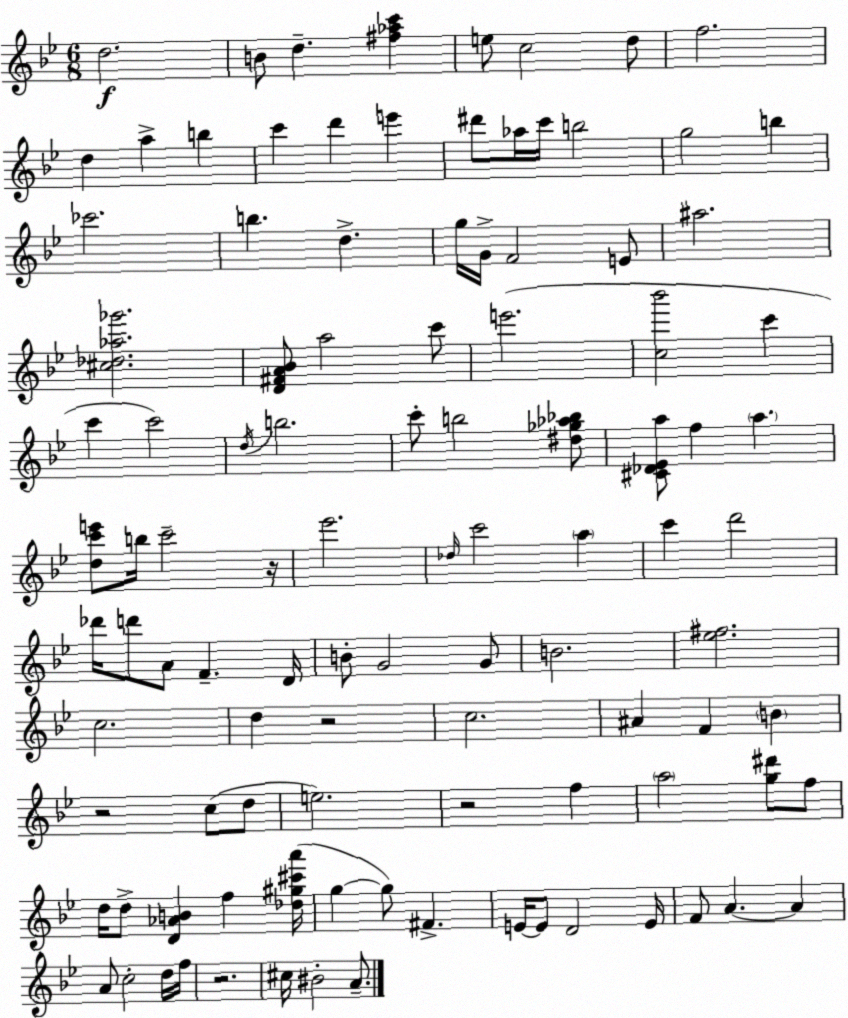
X:1
T:
M:6/8
L:1/8
K:Bb
!f!d6 | =B !tenuto!d3 [^f_ac']2 | =e c4 d | f6 |
d2 !accent!a2 =b2 | c'2 d'2 =e'2 | ^d' _a/2 c'/2 =b4 | g4 =b2 |
_c'6 | =b3 !accent!d3 | g/2 !accent!G/2 F4 =E | ^a6 |
[^c_d_a_g']6 | [D^FAB] a4 c' | (=e'6 | [cb']4 c'2 |
c'2 c'4) | {/d/2} =b6 | .c' =b4 [^d_g_a_b] | [^C_DEa] f2 a3 |
[dc'=e'] =b/2 !tenuto!c'4 z/2 | e'6 | {_d/2} c'4 a2 | c'2 d'4 |
_d'/2 =d' A !tenuto!F3 =D/2 | .=B G4 G | =B6 | [e^f]6 |
c6 | d2 z4 | c6 | ^A2 F2 =B2 |
z4 (c d | =e6) | z4 f2 | a4 [g^d'] f |
d/2 !accent!d [D_A=B]2 f2 ([_d^g^c'=a']/2 | g2- g) !accent!^F3 | =E/2- =E D4 =E/2 | F A3- A2 |
A .c4 d/2 f/2 | z6 | ^c/2 .^B4 !tenuto!A3/2 |]